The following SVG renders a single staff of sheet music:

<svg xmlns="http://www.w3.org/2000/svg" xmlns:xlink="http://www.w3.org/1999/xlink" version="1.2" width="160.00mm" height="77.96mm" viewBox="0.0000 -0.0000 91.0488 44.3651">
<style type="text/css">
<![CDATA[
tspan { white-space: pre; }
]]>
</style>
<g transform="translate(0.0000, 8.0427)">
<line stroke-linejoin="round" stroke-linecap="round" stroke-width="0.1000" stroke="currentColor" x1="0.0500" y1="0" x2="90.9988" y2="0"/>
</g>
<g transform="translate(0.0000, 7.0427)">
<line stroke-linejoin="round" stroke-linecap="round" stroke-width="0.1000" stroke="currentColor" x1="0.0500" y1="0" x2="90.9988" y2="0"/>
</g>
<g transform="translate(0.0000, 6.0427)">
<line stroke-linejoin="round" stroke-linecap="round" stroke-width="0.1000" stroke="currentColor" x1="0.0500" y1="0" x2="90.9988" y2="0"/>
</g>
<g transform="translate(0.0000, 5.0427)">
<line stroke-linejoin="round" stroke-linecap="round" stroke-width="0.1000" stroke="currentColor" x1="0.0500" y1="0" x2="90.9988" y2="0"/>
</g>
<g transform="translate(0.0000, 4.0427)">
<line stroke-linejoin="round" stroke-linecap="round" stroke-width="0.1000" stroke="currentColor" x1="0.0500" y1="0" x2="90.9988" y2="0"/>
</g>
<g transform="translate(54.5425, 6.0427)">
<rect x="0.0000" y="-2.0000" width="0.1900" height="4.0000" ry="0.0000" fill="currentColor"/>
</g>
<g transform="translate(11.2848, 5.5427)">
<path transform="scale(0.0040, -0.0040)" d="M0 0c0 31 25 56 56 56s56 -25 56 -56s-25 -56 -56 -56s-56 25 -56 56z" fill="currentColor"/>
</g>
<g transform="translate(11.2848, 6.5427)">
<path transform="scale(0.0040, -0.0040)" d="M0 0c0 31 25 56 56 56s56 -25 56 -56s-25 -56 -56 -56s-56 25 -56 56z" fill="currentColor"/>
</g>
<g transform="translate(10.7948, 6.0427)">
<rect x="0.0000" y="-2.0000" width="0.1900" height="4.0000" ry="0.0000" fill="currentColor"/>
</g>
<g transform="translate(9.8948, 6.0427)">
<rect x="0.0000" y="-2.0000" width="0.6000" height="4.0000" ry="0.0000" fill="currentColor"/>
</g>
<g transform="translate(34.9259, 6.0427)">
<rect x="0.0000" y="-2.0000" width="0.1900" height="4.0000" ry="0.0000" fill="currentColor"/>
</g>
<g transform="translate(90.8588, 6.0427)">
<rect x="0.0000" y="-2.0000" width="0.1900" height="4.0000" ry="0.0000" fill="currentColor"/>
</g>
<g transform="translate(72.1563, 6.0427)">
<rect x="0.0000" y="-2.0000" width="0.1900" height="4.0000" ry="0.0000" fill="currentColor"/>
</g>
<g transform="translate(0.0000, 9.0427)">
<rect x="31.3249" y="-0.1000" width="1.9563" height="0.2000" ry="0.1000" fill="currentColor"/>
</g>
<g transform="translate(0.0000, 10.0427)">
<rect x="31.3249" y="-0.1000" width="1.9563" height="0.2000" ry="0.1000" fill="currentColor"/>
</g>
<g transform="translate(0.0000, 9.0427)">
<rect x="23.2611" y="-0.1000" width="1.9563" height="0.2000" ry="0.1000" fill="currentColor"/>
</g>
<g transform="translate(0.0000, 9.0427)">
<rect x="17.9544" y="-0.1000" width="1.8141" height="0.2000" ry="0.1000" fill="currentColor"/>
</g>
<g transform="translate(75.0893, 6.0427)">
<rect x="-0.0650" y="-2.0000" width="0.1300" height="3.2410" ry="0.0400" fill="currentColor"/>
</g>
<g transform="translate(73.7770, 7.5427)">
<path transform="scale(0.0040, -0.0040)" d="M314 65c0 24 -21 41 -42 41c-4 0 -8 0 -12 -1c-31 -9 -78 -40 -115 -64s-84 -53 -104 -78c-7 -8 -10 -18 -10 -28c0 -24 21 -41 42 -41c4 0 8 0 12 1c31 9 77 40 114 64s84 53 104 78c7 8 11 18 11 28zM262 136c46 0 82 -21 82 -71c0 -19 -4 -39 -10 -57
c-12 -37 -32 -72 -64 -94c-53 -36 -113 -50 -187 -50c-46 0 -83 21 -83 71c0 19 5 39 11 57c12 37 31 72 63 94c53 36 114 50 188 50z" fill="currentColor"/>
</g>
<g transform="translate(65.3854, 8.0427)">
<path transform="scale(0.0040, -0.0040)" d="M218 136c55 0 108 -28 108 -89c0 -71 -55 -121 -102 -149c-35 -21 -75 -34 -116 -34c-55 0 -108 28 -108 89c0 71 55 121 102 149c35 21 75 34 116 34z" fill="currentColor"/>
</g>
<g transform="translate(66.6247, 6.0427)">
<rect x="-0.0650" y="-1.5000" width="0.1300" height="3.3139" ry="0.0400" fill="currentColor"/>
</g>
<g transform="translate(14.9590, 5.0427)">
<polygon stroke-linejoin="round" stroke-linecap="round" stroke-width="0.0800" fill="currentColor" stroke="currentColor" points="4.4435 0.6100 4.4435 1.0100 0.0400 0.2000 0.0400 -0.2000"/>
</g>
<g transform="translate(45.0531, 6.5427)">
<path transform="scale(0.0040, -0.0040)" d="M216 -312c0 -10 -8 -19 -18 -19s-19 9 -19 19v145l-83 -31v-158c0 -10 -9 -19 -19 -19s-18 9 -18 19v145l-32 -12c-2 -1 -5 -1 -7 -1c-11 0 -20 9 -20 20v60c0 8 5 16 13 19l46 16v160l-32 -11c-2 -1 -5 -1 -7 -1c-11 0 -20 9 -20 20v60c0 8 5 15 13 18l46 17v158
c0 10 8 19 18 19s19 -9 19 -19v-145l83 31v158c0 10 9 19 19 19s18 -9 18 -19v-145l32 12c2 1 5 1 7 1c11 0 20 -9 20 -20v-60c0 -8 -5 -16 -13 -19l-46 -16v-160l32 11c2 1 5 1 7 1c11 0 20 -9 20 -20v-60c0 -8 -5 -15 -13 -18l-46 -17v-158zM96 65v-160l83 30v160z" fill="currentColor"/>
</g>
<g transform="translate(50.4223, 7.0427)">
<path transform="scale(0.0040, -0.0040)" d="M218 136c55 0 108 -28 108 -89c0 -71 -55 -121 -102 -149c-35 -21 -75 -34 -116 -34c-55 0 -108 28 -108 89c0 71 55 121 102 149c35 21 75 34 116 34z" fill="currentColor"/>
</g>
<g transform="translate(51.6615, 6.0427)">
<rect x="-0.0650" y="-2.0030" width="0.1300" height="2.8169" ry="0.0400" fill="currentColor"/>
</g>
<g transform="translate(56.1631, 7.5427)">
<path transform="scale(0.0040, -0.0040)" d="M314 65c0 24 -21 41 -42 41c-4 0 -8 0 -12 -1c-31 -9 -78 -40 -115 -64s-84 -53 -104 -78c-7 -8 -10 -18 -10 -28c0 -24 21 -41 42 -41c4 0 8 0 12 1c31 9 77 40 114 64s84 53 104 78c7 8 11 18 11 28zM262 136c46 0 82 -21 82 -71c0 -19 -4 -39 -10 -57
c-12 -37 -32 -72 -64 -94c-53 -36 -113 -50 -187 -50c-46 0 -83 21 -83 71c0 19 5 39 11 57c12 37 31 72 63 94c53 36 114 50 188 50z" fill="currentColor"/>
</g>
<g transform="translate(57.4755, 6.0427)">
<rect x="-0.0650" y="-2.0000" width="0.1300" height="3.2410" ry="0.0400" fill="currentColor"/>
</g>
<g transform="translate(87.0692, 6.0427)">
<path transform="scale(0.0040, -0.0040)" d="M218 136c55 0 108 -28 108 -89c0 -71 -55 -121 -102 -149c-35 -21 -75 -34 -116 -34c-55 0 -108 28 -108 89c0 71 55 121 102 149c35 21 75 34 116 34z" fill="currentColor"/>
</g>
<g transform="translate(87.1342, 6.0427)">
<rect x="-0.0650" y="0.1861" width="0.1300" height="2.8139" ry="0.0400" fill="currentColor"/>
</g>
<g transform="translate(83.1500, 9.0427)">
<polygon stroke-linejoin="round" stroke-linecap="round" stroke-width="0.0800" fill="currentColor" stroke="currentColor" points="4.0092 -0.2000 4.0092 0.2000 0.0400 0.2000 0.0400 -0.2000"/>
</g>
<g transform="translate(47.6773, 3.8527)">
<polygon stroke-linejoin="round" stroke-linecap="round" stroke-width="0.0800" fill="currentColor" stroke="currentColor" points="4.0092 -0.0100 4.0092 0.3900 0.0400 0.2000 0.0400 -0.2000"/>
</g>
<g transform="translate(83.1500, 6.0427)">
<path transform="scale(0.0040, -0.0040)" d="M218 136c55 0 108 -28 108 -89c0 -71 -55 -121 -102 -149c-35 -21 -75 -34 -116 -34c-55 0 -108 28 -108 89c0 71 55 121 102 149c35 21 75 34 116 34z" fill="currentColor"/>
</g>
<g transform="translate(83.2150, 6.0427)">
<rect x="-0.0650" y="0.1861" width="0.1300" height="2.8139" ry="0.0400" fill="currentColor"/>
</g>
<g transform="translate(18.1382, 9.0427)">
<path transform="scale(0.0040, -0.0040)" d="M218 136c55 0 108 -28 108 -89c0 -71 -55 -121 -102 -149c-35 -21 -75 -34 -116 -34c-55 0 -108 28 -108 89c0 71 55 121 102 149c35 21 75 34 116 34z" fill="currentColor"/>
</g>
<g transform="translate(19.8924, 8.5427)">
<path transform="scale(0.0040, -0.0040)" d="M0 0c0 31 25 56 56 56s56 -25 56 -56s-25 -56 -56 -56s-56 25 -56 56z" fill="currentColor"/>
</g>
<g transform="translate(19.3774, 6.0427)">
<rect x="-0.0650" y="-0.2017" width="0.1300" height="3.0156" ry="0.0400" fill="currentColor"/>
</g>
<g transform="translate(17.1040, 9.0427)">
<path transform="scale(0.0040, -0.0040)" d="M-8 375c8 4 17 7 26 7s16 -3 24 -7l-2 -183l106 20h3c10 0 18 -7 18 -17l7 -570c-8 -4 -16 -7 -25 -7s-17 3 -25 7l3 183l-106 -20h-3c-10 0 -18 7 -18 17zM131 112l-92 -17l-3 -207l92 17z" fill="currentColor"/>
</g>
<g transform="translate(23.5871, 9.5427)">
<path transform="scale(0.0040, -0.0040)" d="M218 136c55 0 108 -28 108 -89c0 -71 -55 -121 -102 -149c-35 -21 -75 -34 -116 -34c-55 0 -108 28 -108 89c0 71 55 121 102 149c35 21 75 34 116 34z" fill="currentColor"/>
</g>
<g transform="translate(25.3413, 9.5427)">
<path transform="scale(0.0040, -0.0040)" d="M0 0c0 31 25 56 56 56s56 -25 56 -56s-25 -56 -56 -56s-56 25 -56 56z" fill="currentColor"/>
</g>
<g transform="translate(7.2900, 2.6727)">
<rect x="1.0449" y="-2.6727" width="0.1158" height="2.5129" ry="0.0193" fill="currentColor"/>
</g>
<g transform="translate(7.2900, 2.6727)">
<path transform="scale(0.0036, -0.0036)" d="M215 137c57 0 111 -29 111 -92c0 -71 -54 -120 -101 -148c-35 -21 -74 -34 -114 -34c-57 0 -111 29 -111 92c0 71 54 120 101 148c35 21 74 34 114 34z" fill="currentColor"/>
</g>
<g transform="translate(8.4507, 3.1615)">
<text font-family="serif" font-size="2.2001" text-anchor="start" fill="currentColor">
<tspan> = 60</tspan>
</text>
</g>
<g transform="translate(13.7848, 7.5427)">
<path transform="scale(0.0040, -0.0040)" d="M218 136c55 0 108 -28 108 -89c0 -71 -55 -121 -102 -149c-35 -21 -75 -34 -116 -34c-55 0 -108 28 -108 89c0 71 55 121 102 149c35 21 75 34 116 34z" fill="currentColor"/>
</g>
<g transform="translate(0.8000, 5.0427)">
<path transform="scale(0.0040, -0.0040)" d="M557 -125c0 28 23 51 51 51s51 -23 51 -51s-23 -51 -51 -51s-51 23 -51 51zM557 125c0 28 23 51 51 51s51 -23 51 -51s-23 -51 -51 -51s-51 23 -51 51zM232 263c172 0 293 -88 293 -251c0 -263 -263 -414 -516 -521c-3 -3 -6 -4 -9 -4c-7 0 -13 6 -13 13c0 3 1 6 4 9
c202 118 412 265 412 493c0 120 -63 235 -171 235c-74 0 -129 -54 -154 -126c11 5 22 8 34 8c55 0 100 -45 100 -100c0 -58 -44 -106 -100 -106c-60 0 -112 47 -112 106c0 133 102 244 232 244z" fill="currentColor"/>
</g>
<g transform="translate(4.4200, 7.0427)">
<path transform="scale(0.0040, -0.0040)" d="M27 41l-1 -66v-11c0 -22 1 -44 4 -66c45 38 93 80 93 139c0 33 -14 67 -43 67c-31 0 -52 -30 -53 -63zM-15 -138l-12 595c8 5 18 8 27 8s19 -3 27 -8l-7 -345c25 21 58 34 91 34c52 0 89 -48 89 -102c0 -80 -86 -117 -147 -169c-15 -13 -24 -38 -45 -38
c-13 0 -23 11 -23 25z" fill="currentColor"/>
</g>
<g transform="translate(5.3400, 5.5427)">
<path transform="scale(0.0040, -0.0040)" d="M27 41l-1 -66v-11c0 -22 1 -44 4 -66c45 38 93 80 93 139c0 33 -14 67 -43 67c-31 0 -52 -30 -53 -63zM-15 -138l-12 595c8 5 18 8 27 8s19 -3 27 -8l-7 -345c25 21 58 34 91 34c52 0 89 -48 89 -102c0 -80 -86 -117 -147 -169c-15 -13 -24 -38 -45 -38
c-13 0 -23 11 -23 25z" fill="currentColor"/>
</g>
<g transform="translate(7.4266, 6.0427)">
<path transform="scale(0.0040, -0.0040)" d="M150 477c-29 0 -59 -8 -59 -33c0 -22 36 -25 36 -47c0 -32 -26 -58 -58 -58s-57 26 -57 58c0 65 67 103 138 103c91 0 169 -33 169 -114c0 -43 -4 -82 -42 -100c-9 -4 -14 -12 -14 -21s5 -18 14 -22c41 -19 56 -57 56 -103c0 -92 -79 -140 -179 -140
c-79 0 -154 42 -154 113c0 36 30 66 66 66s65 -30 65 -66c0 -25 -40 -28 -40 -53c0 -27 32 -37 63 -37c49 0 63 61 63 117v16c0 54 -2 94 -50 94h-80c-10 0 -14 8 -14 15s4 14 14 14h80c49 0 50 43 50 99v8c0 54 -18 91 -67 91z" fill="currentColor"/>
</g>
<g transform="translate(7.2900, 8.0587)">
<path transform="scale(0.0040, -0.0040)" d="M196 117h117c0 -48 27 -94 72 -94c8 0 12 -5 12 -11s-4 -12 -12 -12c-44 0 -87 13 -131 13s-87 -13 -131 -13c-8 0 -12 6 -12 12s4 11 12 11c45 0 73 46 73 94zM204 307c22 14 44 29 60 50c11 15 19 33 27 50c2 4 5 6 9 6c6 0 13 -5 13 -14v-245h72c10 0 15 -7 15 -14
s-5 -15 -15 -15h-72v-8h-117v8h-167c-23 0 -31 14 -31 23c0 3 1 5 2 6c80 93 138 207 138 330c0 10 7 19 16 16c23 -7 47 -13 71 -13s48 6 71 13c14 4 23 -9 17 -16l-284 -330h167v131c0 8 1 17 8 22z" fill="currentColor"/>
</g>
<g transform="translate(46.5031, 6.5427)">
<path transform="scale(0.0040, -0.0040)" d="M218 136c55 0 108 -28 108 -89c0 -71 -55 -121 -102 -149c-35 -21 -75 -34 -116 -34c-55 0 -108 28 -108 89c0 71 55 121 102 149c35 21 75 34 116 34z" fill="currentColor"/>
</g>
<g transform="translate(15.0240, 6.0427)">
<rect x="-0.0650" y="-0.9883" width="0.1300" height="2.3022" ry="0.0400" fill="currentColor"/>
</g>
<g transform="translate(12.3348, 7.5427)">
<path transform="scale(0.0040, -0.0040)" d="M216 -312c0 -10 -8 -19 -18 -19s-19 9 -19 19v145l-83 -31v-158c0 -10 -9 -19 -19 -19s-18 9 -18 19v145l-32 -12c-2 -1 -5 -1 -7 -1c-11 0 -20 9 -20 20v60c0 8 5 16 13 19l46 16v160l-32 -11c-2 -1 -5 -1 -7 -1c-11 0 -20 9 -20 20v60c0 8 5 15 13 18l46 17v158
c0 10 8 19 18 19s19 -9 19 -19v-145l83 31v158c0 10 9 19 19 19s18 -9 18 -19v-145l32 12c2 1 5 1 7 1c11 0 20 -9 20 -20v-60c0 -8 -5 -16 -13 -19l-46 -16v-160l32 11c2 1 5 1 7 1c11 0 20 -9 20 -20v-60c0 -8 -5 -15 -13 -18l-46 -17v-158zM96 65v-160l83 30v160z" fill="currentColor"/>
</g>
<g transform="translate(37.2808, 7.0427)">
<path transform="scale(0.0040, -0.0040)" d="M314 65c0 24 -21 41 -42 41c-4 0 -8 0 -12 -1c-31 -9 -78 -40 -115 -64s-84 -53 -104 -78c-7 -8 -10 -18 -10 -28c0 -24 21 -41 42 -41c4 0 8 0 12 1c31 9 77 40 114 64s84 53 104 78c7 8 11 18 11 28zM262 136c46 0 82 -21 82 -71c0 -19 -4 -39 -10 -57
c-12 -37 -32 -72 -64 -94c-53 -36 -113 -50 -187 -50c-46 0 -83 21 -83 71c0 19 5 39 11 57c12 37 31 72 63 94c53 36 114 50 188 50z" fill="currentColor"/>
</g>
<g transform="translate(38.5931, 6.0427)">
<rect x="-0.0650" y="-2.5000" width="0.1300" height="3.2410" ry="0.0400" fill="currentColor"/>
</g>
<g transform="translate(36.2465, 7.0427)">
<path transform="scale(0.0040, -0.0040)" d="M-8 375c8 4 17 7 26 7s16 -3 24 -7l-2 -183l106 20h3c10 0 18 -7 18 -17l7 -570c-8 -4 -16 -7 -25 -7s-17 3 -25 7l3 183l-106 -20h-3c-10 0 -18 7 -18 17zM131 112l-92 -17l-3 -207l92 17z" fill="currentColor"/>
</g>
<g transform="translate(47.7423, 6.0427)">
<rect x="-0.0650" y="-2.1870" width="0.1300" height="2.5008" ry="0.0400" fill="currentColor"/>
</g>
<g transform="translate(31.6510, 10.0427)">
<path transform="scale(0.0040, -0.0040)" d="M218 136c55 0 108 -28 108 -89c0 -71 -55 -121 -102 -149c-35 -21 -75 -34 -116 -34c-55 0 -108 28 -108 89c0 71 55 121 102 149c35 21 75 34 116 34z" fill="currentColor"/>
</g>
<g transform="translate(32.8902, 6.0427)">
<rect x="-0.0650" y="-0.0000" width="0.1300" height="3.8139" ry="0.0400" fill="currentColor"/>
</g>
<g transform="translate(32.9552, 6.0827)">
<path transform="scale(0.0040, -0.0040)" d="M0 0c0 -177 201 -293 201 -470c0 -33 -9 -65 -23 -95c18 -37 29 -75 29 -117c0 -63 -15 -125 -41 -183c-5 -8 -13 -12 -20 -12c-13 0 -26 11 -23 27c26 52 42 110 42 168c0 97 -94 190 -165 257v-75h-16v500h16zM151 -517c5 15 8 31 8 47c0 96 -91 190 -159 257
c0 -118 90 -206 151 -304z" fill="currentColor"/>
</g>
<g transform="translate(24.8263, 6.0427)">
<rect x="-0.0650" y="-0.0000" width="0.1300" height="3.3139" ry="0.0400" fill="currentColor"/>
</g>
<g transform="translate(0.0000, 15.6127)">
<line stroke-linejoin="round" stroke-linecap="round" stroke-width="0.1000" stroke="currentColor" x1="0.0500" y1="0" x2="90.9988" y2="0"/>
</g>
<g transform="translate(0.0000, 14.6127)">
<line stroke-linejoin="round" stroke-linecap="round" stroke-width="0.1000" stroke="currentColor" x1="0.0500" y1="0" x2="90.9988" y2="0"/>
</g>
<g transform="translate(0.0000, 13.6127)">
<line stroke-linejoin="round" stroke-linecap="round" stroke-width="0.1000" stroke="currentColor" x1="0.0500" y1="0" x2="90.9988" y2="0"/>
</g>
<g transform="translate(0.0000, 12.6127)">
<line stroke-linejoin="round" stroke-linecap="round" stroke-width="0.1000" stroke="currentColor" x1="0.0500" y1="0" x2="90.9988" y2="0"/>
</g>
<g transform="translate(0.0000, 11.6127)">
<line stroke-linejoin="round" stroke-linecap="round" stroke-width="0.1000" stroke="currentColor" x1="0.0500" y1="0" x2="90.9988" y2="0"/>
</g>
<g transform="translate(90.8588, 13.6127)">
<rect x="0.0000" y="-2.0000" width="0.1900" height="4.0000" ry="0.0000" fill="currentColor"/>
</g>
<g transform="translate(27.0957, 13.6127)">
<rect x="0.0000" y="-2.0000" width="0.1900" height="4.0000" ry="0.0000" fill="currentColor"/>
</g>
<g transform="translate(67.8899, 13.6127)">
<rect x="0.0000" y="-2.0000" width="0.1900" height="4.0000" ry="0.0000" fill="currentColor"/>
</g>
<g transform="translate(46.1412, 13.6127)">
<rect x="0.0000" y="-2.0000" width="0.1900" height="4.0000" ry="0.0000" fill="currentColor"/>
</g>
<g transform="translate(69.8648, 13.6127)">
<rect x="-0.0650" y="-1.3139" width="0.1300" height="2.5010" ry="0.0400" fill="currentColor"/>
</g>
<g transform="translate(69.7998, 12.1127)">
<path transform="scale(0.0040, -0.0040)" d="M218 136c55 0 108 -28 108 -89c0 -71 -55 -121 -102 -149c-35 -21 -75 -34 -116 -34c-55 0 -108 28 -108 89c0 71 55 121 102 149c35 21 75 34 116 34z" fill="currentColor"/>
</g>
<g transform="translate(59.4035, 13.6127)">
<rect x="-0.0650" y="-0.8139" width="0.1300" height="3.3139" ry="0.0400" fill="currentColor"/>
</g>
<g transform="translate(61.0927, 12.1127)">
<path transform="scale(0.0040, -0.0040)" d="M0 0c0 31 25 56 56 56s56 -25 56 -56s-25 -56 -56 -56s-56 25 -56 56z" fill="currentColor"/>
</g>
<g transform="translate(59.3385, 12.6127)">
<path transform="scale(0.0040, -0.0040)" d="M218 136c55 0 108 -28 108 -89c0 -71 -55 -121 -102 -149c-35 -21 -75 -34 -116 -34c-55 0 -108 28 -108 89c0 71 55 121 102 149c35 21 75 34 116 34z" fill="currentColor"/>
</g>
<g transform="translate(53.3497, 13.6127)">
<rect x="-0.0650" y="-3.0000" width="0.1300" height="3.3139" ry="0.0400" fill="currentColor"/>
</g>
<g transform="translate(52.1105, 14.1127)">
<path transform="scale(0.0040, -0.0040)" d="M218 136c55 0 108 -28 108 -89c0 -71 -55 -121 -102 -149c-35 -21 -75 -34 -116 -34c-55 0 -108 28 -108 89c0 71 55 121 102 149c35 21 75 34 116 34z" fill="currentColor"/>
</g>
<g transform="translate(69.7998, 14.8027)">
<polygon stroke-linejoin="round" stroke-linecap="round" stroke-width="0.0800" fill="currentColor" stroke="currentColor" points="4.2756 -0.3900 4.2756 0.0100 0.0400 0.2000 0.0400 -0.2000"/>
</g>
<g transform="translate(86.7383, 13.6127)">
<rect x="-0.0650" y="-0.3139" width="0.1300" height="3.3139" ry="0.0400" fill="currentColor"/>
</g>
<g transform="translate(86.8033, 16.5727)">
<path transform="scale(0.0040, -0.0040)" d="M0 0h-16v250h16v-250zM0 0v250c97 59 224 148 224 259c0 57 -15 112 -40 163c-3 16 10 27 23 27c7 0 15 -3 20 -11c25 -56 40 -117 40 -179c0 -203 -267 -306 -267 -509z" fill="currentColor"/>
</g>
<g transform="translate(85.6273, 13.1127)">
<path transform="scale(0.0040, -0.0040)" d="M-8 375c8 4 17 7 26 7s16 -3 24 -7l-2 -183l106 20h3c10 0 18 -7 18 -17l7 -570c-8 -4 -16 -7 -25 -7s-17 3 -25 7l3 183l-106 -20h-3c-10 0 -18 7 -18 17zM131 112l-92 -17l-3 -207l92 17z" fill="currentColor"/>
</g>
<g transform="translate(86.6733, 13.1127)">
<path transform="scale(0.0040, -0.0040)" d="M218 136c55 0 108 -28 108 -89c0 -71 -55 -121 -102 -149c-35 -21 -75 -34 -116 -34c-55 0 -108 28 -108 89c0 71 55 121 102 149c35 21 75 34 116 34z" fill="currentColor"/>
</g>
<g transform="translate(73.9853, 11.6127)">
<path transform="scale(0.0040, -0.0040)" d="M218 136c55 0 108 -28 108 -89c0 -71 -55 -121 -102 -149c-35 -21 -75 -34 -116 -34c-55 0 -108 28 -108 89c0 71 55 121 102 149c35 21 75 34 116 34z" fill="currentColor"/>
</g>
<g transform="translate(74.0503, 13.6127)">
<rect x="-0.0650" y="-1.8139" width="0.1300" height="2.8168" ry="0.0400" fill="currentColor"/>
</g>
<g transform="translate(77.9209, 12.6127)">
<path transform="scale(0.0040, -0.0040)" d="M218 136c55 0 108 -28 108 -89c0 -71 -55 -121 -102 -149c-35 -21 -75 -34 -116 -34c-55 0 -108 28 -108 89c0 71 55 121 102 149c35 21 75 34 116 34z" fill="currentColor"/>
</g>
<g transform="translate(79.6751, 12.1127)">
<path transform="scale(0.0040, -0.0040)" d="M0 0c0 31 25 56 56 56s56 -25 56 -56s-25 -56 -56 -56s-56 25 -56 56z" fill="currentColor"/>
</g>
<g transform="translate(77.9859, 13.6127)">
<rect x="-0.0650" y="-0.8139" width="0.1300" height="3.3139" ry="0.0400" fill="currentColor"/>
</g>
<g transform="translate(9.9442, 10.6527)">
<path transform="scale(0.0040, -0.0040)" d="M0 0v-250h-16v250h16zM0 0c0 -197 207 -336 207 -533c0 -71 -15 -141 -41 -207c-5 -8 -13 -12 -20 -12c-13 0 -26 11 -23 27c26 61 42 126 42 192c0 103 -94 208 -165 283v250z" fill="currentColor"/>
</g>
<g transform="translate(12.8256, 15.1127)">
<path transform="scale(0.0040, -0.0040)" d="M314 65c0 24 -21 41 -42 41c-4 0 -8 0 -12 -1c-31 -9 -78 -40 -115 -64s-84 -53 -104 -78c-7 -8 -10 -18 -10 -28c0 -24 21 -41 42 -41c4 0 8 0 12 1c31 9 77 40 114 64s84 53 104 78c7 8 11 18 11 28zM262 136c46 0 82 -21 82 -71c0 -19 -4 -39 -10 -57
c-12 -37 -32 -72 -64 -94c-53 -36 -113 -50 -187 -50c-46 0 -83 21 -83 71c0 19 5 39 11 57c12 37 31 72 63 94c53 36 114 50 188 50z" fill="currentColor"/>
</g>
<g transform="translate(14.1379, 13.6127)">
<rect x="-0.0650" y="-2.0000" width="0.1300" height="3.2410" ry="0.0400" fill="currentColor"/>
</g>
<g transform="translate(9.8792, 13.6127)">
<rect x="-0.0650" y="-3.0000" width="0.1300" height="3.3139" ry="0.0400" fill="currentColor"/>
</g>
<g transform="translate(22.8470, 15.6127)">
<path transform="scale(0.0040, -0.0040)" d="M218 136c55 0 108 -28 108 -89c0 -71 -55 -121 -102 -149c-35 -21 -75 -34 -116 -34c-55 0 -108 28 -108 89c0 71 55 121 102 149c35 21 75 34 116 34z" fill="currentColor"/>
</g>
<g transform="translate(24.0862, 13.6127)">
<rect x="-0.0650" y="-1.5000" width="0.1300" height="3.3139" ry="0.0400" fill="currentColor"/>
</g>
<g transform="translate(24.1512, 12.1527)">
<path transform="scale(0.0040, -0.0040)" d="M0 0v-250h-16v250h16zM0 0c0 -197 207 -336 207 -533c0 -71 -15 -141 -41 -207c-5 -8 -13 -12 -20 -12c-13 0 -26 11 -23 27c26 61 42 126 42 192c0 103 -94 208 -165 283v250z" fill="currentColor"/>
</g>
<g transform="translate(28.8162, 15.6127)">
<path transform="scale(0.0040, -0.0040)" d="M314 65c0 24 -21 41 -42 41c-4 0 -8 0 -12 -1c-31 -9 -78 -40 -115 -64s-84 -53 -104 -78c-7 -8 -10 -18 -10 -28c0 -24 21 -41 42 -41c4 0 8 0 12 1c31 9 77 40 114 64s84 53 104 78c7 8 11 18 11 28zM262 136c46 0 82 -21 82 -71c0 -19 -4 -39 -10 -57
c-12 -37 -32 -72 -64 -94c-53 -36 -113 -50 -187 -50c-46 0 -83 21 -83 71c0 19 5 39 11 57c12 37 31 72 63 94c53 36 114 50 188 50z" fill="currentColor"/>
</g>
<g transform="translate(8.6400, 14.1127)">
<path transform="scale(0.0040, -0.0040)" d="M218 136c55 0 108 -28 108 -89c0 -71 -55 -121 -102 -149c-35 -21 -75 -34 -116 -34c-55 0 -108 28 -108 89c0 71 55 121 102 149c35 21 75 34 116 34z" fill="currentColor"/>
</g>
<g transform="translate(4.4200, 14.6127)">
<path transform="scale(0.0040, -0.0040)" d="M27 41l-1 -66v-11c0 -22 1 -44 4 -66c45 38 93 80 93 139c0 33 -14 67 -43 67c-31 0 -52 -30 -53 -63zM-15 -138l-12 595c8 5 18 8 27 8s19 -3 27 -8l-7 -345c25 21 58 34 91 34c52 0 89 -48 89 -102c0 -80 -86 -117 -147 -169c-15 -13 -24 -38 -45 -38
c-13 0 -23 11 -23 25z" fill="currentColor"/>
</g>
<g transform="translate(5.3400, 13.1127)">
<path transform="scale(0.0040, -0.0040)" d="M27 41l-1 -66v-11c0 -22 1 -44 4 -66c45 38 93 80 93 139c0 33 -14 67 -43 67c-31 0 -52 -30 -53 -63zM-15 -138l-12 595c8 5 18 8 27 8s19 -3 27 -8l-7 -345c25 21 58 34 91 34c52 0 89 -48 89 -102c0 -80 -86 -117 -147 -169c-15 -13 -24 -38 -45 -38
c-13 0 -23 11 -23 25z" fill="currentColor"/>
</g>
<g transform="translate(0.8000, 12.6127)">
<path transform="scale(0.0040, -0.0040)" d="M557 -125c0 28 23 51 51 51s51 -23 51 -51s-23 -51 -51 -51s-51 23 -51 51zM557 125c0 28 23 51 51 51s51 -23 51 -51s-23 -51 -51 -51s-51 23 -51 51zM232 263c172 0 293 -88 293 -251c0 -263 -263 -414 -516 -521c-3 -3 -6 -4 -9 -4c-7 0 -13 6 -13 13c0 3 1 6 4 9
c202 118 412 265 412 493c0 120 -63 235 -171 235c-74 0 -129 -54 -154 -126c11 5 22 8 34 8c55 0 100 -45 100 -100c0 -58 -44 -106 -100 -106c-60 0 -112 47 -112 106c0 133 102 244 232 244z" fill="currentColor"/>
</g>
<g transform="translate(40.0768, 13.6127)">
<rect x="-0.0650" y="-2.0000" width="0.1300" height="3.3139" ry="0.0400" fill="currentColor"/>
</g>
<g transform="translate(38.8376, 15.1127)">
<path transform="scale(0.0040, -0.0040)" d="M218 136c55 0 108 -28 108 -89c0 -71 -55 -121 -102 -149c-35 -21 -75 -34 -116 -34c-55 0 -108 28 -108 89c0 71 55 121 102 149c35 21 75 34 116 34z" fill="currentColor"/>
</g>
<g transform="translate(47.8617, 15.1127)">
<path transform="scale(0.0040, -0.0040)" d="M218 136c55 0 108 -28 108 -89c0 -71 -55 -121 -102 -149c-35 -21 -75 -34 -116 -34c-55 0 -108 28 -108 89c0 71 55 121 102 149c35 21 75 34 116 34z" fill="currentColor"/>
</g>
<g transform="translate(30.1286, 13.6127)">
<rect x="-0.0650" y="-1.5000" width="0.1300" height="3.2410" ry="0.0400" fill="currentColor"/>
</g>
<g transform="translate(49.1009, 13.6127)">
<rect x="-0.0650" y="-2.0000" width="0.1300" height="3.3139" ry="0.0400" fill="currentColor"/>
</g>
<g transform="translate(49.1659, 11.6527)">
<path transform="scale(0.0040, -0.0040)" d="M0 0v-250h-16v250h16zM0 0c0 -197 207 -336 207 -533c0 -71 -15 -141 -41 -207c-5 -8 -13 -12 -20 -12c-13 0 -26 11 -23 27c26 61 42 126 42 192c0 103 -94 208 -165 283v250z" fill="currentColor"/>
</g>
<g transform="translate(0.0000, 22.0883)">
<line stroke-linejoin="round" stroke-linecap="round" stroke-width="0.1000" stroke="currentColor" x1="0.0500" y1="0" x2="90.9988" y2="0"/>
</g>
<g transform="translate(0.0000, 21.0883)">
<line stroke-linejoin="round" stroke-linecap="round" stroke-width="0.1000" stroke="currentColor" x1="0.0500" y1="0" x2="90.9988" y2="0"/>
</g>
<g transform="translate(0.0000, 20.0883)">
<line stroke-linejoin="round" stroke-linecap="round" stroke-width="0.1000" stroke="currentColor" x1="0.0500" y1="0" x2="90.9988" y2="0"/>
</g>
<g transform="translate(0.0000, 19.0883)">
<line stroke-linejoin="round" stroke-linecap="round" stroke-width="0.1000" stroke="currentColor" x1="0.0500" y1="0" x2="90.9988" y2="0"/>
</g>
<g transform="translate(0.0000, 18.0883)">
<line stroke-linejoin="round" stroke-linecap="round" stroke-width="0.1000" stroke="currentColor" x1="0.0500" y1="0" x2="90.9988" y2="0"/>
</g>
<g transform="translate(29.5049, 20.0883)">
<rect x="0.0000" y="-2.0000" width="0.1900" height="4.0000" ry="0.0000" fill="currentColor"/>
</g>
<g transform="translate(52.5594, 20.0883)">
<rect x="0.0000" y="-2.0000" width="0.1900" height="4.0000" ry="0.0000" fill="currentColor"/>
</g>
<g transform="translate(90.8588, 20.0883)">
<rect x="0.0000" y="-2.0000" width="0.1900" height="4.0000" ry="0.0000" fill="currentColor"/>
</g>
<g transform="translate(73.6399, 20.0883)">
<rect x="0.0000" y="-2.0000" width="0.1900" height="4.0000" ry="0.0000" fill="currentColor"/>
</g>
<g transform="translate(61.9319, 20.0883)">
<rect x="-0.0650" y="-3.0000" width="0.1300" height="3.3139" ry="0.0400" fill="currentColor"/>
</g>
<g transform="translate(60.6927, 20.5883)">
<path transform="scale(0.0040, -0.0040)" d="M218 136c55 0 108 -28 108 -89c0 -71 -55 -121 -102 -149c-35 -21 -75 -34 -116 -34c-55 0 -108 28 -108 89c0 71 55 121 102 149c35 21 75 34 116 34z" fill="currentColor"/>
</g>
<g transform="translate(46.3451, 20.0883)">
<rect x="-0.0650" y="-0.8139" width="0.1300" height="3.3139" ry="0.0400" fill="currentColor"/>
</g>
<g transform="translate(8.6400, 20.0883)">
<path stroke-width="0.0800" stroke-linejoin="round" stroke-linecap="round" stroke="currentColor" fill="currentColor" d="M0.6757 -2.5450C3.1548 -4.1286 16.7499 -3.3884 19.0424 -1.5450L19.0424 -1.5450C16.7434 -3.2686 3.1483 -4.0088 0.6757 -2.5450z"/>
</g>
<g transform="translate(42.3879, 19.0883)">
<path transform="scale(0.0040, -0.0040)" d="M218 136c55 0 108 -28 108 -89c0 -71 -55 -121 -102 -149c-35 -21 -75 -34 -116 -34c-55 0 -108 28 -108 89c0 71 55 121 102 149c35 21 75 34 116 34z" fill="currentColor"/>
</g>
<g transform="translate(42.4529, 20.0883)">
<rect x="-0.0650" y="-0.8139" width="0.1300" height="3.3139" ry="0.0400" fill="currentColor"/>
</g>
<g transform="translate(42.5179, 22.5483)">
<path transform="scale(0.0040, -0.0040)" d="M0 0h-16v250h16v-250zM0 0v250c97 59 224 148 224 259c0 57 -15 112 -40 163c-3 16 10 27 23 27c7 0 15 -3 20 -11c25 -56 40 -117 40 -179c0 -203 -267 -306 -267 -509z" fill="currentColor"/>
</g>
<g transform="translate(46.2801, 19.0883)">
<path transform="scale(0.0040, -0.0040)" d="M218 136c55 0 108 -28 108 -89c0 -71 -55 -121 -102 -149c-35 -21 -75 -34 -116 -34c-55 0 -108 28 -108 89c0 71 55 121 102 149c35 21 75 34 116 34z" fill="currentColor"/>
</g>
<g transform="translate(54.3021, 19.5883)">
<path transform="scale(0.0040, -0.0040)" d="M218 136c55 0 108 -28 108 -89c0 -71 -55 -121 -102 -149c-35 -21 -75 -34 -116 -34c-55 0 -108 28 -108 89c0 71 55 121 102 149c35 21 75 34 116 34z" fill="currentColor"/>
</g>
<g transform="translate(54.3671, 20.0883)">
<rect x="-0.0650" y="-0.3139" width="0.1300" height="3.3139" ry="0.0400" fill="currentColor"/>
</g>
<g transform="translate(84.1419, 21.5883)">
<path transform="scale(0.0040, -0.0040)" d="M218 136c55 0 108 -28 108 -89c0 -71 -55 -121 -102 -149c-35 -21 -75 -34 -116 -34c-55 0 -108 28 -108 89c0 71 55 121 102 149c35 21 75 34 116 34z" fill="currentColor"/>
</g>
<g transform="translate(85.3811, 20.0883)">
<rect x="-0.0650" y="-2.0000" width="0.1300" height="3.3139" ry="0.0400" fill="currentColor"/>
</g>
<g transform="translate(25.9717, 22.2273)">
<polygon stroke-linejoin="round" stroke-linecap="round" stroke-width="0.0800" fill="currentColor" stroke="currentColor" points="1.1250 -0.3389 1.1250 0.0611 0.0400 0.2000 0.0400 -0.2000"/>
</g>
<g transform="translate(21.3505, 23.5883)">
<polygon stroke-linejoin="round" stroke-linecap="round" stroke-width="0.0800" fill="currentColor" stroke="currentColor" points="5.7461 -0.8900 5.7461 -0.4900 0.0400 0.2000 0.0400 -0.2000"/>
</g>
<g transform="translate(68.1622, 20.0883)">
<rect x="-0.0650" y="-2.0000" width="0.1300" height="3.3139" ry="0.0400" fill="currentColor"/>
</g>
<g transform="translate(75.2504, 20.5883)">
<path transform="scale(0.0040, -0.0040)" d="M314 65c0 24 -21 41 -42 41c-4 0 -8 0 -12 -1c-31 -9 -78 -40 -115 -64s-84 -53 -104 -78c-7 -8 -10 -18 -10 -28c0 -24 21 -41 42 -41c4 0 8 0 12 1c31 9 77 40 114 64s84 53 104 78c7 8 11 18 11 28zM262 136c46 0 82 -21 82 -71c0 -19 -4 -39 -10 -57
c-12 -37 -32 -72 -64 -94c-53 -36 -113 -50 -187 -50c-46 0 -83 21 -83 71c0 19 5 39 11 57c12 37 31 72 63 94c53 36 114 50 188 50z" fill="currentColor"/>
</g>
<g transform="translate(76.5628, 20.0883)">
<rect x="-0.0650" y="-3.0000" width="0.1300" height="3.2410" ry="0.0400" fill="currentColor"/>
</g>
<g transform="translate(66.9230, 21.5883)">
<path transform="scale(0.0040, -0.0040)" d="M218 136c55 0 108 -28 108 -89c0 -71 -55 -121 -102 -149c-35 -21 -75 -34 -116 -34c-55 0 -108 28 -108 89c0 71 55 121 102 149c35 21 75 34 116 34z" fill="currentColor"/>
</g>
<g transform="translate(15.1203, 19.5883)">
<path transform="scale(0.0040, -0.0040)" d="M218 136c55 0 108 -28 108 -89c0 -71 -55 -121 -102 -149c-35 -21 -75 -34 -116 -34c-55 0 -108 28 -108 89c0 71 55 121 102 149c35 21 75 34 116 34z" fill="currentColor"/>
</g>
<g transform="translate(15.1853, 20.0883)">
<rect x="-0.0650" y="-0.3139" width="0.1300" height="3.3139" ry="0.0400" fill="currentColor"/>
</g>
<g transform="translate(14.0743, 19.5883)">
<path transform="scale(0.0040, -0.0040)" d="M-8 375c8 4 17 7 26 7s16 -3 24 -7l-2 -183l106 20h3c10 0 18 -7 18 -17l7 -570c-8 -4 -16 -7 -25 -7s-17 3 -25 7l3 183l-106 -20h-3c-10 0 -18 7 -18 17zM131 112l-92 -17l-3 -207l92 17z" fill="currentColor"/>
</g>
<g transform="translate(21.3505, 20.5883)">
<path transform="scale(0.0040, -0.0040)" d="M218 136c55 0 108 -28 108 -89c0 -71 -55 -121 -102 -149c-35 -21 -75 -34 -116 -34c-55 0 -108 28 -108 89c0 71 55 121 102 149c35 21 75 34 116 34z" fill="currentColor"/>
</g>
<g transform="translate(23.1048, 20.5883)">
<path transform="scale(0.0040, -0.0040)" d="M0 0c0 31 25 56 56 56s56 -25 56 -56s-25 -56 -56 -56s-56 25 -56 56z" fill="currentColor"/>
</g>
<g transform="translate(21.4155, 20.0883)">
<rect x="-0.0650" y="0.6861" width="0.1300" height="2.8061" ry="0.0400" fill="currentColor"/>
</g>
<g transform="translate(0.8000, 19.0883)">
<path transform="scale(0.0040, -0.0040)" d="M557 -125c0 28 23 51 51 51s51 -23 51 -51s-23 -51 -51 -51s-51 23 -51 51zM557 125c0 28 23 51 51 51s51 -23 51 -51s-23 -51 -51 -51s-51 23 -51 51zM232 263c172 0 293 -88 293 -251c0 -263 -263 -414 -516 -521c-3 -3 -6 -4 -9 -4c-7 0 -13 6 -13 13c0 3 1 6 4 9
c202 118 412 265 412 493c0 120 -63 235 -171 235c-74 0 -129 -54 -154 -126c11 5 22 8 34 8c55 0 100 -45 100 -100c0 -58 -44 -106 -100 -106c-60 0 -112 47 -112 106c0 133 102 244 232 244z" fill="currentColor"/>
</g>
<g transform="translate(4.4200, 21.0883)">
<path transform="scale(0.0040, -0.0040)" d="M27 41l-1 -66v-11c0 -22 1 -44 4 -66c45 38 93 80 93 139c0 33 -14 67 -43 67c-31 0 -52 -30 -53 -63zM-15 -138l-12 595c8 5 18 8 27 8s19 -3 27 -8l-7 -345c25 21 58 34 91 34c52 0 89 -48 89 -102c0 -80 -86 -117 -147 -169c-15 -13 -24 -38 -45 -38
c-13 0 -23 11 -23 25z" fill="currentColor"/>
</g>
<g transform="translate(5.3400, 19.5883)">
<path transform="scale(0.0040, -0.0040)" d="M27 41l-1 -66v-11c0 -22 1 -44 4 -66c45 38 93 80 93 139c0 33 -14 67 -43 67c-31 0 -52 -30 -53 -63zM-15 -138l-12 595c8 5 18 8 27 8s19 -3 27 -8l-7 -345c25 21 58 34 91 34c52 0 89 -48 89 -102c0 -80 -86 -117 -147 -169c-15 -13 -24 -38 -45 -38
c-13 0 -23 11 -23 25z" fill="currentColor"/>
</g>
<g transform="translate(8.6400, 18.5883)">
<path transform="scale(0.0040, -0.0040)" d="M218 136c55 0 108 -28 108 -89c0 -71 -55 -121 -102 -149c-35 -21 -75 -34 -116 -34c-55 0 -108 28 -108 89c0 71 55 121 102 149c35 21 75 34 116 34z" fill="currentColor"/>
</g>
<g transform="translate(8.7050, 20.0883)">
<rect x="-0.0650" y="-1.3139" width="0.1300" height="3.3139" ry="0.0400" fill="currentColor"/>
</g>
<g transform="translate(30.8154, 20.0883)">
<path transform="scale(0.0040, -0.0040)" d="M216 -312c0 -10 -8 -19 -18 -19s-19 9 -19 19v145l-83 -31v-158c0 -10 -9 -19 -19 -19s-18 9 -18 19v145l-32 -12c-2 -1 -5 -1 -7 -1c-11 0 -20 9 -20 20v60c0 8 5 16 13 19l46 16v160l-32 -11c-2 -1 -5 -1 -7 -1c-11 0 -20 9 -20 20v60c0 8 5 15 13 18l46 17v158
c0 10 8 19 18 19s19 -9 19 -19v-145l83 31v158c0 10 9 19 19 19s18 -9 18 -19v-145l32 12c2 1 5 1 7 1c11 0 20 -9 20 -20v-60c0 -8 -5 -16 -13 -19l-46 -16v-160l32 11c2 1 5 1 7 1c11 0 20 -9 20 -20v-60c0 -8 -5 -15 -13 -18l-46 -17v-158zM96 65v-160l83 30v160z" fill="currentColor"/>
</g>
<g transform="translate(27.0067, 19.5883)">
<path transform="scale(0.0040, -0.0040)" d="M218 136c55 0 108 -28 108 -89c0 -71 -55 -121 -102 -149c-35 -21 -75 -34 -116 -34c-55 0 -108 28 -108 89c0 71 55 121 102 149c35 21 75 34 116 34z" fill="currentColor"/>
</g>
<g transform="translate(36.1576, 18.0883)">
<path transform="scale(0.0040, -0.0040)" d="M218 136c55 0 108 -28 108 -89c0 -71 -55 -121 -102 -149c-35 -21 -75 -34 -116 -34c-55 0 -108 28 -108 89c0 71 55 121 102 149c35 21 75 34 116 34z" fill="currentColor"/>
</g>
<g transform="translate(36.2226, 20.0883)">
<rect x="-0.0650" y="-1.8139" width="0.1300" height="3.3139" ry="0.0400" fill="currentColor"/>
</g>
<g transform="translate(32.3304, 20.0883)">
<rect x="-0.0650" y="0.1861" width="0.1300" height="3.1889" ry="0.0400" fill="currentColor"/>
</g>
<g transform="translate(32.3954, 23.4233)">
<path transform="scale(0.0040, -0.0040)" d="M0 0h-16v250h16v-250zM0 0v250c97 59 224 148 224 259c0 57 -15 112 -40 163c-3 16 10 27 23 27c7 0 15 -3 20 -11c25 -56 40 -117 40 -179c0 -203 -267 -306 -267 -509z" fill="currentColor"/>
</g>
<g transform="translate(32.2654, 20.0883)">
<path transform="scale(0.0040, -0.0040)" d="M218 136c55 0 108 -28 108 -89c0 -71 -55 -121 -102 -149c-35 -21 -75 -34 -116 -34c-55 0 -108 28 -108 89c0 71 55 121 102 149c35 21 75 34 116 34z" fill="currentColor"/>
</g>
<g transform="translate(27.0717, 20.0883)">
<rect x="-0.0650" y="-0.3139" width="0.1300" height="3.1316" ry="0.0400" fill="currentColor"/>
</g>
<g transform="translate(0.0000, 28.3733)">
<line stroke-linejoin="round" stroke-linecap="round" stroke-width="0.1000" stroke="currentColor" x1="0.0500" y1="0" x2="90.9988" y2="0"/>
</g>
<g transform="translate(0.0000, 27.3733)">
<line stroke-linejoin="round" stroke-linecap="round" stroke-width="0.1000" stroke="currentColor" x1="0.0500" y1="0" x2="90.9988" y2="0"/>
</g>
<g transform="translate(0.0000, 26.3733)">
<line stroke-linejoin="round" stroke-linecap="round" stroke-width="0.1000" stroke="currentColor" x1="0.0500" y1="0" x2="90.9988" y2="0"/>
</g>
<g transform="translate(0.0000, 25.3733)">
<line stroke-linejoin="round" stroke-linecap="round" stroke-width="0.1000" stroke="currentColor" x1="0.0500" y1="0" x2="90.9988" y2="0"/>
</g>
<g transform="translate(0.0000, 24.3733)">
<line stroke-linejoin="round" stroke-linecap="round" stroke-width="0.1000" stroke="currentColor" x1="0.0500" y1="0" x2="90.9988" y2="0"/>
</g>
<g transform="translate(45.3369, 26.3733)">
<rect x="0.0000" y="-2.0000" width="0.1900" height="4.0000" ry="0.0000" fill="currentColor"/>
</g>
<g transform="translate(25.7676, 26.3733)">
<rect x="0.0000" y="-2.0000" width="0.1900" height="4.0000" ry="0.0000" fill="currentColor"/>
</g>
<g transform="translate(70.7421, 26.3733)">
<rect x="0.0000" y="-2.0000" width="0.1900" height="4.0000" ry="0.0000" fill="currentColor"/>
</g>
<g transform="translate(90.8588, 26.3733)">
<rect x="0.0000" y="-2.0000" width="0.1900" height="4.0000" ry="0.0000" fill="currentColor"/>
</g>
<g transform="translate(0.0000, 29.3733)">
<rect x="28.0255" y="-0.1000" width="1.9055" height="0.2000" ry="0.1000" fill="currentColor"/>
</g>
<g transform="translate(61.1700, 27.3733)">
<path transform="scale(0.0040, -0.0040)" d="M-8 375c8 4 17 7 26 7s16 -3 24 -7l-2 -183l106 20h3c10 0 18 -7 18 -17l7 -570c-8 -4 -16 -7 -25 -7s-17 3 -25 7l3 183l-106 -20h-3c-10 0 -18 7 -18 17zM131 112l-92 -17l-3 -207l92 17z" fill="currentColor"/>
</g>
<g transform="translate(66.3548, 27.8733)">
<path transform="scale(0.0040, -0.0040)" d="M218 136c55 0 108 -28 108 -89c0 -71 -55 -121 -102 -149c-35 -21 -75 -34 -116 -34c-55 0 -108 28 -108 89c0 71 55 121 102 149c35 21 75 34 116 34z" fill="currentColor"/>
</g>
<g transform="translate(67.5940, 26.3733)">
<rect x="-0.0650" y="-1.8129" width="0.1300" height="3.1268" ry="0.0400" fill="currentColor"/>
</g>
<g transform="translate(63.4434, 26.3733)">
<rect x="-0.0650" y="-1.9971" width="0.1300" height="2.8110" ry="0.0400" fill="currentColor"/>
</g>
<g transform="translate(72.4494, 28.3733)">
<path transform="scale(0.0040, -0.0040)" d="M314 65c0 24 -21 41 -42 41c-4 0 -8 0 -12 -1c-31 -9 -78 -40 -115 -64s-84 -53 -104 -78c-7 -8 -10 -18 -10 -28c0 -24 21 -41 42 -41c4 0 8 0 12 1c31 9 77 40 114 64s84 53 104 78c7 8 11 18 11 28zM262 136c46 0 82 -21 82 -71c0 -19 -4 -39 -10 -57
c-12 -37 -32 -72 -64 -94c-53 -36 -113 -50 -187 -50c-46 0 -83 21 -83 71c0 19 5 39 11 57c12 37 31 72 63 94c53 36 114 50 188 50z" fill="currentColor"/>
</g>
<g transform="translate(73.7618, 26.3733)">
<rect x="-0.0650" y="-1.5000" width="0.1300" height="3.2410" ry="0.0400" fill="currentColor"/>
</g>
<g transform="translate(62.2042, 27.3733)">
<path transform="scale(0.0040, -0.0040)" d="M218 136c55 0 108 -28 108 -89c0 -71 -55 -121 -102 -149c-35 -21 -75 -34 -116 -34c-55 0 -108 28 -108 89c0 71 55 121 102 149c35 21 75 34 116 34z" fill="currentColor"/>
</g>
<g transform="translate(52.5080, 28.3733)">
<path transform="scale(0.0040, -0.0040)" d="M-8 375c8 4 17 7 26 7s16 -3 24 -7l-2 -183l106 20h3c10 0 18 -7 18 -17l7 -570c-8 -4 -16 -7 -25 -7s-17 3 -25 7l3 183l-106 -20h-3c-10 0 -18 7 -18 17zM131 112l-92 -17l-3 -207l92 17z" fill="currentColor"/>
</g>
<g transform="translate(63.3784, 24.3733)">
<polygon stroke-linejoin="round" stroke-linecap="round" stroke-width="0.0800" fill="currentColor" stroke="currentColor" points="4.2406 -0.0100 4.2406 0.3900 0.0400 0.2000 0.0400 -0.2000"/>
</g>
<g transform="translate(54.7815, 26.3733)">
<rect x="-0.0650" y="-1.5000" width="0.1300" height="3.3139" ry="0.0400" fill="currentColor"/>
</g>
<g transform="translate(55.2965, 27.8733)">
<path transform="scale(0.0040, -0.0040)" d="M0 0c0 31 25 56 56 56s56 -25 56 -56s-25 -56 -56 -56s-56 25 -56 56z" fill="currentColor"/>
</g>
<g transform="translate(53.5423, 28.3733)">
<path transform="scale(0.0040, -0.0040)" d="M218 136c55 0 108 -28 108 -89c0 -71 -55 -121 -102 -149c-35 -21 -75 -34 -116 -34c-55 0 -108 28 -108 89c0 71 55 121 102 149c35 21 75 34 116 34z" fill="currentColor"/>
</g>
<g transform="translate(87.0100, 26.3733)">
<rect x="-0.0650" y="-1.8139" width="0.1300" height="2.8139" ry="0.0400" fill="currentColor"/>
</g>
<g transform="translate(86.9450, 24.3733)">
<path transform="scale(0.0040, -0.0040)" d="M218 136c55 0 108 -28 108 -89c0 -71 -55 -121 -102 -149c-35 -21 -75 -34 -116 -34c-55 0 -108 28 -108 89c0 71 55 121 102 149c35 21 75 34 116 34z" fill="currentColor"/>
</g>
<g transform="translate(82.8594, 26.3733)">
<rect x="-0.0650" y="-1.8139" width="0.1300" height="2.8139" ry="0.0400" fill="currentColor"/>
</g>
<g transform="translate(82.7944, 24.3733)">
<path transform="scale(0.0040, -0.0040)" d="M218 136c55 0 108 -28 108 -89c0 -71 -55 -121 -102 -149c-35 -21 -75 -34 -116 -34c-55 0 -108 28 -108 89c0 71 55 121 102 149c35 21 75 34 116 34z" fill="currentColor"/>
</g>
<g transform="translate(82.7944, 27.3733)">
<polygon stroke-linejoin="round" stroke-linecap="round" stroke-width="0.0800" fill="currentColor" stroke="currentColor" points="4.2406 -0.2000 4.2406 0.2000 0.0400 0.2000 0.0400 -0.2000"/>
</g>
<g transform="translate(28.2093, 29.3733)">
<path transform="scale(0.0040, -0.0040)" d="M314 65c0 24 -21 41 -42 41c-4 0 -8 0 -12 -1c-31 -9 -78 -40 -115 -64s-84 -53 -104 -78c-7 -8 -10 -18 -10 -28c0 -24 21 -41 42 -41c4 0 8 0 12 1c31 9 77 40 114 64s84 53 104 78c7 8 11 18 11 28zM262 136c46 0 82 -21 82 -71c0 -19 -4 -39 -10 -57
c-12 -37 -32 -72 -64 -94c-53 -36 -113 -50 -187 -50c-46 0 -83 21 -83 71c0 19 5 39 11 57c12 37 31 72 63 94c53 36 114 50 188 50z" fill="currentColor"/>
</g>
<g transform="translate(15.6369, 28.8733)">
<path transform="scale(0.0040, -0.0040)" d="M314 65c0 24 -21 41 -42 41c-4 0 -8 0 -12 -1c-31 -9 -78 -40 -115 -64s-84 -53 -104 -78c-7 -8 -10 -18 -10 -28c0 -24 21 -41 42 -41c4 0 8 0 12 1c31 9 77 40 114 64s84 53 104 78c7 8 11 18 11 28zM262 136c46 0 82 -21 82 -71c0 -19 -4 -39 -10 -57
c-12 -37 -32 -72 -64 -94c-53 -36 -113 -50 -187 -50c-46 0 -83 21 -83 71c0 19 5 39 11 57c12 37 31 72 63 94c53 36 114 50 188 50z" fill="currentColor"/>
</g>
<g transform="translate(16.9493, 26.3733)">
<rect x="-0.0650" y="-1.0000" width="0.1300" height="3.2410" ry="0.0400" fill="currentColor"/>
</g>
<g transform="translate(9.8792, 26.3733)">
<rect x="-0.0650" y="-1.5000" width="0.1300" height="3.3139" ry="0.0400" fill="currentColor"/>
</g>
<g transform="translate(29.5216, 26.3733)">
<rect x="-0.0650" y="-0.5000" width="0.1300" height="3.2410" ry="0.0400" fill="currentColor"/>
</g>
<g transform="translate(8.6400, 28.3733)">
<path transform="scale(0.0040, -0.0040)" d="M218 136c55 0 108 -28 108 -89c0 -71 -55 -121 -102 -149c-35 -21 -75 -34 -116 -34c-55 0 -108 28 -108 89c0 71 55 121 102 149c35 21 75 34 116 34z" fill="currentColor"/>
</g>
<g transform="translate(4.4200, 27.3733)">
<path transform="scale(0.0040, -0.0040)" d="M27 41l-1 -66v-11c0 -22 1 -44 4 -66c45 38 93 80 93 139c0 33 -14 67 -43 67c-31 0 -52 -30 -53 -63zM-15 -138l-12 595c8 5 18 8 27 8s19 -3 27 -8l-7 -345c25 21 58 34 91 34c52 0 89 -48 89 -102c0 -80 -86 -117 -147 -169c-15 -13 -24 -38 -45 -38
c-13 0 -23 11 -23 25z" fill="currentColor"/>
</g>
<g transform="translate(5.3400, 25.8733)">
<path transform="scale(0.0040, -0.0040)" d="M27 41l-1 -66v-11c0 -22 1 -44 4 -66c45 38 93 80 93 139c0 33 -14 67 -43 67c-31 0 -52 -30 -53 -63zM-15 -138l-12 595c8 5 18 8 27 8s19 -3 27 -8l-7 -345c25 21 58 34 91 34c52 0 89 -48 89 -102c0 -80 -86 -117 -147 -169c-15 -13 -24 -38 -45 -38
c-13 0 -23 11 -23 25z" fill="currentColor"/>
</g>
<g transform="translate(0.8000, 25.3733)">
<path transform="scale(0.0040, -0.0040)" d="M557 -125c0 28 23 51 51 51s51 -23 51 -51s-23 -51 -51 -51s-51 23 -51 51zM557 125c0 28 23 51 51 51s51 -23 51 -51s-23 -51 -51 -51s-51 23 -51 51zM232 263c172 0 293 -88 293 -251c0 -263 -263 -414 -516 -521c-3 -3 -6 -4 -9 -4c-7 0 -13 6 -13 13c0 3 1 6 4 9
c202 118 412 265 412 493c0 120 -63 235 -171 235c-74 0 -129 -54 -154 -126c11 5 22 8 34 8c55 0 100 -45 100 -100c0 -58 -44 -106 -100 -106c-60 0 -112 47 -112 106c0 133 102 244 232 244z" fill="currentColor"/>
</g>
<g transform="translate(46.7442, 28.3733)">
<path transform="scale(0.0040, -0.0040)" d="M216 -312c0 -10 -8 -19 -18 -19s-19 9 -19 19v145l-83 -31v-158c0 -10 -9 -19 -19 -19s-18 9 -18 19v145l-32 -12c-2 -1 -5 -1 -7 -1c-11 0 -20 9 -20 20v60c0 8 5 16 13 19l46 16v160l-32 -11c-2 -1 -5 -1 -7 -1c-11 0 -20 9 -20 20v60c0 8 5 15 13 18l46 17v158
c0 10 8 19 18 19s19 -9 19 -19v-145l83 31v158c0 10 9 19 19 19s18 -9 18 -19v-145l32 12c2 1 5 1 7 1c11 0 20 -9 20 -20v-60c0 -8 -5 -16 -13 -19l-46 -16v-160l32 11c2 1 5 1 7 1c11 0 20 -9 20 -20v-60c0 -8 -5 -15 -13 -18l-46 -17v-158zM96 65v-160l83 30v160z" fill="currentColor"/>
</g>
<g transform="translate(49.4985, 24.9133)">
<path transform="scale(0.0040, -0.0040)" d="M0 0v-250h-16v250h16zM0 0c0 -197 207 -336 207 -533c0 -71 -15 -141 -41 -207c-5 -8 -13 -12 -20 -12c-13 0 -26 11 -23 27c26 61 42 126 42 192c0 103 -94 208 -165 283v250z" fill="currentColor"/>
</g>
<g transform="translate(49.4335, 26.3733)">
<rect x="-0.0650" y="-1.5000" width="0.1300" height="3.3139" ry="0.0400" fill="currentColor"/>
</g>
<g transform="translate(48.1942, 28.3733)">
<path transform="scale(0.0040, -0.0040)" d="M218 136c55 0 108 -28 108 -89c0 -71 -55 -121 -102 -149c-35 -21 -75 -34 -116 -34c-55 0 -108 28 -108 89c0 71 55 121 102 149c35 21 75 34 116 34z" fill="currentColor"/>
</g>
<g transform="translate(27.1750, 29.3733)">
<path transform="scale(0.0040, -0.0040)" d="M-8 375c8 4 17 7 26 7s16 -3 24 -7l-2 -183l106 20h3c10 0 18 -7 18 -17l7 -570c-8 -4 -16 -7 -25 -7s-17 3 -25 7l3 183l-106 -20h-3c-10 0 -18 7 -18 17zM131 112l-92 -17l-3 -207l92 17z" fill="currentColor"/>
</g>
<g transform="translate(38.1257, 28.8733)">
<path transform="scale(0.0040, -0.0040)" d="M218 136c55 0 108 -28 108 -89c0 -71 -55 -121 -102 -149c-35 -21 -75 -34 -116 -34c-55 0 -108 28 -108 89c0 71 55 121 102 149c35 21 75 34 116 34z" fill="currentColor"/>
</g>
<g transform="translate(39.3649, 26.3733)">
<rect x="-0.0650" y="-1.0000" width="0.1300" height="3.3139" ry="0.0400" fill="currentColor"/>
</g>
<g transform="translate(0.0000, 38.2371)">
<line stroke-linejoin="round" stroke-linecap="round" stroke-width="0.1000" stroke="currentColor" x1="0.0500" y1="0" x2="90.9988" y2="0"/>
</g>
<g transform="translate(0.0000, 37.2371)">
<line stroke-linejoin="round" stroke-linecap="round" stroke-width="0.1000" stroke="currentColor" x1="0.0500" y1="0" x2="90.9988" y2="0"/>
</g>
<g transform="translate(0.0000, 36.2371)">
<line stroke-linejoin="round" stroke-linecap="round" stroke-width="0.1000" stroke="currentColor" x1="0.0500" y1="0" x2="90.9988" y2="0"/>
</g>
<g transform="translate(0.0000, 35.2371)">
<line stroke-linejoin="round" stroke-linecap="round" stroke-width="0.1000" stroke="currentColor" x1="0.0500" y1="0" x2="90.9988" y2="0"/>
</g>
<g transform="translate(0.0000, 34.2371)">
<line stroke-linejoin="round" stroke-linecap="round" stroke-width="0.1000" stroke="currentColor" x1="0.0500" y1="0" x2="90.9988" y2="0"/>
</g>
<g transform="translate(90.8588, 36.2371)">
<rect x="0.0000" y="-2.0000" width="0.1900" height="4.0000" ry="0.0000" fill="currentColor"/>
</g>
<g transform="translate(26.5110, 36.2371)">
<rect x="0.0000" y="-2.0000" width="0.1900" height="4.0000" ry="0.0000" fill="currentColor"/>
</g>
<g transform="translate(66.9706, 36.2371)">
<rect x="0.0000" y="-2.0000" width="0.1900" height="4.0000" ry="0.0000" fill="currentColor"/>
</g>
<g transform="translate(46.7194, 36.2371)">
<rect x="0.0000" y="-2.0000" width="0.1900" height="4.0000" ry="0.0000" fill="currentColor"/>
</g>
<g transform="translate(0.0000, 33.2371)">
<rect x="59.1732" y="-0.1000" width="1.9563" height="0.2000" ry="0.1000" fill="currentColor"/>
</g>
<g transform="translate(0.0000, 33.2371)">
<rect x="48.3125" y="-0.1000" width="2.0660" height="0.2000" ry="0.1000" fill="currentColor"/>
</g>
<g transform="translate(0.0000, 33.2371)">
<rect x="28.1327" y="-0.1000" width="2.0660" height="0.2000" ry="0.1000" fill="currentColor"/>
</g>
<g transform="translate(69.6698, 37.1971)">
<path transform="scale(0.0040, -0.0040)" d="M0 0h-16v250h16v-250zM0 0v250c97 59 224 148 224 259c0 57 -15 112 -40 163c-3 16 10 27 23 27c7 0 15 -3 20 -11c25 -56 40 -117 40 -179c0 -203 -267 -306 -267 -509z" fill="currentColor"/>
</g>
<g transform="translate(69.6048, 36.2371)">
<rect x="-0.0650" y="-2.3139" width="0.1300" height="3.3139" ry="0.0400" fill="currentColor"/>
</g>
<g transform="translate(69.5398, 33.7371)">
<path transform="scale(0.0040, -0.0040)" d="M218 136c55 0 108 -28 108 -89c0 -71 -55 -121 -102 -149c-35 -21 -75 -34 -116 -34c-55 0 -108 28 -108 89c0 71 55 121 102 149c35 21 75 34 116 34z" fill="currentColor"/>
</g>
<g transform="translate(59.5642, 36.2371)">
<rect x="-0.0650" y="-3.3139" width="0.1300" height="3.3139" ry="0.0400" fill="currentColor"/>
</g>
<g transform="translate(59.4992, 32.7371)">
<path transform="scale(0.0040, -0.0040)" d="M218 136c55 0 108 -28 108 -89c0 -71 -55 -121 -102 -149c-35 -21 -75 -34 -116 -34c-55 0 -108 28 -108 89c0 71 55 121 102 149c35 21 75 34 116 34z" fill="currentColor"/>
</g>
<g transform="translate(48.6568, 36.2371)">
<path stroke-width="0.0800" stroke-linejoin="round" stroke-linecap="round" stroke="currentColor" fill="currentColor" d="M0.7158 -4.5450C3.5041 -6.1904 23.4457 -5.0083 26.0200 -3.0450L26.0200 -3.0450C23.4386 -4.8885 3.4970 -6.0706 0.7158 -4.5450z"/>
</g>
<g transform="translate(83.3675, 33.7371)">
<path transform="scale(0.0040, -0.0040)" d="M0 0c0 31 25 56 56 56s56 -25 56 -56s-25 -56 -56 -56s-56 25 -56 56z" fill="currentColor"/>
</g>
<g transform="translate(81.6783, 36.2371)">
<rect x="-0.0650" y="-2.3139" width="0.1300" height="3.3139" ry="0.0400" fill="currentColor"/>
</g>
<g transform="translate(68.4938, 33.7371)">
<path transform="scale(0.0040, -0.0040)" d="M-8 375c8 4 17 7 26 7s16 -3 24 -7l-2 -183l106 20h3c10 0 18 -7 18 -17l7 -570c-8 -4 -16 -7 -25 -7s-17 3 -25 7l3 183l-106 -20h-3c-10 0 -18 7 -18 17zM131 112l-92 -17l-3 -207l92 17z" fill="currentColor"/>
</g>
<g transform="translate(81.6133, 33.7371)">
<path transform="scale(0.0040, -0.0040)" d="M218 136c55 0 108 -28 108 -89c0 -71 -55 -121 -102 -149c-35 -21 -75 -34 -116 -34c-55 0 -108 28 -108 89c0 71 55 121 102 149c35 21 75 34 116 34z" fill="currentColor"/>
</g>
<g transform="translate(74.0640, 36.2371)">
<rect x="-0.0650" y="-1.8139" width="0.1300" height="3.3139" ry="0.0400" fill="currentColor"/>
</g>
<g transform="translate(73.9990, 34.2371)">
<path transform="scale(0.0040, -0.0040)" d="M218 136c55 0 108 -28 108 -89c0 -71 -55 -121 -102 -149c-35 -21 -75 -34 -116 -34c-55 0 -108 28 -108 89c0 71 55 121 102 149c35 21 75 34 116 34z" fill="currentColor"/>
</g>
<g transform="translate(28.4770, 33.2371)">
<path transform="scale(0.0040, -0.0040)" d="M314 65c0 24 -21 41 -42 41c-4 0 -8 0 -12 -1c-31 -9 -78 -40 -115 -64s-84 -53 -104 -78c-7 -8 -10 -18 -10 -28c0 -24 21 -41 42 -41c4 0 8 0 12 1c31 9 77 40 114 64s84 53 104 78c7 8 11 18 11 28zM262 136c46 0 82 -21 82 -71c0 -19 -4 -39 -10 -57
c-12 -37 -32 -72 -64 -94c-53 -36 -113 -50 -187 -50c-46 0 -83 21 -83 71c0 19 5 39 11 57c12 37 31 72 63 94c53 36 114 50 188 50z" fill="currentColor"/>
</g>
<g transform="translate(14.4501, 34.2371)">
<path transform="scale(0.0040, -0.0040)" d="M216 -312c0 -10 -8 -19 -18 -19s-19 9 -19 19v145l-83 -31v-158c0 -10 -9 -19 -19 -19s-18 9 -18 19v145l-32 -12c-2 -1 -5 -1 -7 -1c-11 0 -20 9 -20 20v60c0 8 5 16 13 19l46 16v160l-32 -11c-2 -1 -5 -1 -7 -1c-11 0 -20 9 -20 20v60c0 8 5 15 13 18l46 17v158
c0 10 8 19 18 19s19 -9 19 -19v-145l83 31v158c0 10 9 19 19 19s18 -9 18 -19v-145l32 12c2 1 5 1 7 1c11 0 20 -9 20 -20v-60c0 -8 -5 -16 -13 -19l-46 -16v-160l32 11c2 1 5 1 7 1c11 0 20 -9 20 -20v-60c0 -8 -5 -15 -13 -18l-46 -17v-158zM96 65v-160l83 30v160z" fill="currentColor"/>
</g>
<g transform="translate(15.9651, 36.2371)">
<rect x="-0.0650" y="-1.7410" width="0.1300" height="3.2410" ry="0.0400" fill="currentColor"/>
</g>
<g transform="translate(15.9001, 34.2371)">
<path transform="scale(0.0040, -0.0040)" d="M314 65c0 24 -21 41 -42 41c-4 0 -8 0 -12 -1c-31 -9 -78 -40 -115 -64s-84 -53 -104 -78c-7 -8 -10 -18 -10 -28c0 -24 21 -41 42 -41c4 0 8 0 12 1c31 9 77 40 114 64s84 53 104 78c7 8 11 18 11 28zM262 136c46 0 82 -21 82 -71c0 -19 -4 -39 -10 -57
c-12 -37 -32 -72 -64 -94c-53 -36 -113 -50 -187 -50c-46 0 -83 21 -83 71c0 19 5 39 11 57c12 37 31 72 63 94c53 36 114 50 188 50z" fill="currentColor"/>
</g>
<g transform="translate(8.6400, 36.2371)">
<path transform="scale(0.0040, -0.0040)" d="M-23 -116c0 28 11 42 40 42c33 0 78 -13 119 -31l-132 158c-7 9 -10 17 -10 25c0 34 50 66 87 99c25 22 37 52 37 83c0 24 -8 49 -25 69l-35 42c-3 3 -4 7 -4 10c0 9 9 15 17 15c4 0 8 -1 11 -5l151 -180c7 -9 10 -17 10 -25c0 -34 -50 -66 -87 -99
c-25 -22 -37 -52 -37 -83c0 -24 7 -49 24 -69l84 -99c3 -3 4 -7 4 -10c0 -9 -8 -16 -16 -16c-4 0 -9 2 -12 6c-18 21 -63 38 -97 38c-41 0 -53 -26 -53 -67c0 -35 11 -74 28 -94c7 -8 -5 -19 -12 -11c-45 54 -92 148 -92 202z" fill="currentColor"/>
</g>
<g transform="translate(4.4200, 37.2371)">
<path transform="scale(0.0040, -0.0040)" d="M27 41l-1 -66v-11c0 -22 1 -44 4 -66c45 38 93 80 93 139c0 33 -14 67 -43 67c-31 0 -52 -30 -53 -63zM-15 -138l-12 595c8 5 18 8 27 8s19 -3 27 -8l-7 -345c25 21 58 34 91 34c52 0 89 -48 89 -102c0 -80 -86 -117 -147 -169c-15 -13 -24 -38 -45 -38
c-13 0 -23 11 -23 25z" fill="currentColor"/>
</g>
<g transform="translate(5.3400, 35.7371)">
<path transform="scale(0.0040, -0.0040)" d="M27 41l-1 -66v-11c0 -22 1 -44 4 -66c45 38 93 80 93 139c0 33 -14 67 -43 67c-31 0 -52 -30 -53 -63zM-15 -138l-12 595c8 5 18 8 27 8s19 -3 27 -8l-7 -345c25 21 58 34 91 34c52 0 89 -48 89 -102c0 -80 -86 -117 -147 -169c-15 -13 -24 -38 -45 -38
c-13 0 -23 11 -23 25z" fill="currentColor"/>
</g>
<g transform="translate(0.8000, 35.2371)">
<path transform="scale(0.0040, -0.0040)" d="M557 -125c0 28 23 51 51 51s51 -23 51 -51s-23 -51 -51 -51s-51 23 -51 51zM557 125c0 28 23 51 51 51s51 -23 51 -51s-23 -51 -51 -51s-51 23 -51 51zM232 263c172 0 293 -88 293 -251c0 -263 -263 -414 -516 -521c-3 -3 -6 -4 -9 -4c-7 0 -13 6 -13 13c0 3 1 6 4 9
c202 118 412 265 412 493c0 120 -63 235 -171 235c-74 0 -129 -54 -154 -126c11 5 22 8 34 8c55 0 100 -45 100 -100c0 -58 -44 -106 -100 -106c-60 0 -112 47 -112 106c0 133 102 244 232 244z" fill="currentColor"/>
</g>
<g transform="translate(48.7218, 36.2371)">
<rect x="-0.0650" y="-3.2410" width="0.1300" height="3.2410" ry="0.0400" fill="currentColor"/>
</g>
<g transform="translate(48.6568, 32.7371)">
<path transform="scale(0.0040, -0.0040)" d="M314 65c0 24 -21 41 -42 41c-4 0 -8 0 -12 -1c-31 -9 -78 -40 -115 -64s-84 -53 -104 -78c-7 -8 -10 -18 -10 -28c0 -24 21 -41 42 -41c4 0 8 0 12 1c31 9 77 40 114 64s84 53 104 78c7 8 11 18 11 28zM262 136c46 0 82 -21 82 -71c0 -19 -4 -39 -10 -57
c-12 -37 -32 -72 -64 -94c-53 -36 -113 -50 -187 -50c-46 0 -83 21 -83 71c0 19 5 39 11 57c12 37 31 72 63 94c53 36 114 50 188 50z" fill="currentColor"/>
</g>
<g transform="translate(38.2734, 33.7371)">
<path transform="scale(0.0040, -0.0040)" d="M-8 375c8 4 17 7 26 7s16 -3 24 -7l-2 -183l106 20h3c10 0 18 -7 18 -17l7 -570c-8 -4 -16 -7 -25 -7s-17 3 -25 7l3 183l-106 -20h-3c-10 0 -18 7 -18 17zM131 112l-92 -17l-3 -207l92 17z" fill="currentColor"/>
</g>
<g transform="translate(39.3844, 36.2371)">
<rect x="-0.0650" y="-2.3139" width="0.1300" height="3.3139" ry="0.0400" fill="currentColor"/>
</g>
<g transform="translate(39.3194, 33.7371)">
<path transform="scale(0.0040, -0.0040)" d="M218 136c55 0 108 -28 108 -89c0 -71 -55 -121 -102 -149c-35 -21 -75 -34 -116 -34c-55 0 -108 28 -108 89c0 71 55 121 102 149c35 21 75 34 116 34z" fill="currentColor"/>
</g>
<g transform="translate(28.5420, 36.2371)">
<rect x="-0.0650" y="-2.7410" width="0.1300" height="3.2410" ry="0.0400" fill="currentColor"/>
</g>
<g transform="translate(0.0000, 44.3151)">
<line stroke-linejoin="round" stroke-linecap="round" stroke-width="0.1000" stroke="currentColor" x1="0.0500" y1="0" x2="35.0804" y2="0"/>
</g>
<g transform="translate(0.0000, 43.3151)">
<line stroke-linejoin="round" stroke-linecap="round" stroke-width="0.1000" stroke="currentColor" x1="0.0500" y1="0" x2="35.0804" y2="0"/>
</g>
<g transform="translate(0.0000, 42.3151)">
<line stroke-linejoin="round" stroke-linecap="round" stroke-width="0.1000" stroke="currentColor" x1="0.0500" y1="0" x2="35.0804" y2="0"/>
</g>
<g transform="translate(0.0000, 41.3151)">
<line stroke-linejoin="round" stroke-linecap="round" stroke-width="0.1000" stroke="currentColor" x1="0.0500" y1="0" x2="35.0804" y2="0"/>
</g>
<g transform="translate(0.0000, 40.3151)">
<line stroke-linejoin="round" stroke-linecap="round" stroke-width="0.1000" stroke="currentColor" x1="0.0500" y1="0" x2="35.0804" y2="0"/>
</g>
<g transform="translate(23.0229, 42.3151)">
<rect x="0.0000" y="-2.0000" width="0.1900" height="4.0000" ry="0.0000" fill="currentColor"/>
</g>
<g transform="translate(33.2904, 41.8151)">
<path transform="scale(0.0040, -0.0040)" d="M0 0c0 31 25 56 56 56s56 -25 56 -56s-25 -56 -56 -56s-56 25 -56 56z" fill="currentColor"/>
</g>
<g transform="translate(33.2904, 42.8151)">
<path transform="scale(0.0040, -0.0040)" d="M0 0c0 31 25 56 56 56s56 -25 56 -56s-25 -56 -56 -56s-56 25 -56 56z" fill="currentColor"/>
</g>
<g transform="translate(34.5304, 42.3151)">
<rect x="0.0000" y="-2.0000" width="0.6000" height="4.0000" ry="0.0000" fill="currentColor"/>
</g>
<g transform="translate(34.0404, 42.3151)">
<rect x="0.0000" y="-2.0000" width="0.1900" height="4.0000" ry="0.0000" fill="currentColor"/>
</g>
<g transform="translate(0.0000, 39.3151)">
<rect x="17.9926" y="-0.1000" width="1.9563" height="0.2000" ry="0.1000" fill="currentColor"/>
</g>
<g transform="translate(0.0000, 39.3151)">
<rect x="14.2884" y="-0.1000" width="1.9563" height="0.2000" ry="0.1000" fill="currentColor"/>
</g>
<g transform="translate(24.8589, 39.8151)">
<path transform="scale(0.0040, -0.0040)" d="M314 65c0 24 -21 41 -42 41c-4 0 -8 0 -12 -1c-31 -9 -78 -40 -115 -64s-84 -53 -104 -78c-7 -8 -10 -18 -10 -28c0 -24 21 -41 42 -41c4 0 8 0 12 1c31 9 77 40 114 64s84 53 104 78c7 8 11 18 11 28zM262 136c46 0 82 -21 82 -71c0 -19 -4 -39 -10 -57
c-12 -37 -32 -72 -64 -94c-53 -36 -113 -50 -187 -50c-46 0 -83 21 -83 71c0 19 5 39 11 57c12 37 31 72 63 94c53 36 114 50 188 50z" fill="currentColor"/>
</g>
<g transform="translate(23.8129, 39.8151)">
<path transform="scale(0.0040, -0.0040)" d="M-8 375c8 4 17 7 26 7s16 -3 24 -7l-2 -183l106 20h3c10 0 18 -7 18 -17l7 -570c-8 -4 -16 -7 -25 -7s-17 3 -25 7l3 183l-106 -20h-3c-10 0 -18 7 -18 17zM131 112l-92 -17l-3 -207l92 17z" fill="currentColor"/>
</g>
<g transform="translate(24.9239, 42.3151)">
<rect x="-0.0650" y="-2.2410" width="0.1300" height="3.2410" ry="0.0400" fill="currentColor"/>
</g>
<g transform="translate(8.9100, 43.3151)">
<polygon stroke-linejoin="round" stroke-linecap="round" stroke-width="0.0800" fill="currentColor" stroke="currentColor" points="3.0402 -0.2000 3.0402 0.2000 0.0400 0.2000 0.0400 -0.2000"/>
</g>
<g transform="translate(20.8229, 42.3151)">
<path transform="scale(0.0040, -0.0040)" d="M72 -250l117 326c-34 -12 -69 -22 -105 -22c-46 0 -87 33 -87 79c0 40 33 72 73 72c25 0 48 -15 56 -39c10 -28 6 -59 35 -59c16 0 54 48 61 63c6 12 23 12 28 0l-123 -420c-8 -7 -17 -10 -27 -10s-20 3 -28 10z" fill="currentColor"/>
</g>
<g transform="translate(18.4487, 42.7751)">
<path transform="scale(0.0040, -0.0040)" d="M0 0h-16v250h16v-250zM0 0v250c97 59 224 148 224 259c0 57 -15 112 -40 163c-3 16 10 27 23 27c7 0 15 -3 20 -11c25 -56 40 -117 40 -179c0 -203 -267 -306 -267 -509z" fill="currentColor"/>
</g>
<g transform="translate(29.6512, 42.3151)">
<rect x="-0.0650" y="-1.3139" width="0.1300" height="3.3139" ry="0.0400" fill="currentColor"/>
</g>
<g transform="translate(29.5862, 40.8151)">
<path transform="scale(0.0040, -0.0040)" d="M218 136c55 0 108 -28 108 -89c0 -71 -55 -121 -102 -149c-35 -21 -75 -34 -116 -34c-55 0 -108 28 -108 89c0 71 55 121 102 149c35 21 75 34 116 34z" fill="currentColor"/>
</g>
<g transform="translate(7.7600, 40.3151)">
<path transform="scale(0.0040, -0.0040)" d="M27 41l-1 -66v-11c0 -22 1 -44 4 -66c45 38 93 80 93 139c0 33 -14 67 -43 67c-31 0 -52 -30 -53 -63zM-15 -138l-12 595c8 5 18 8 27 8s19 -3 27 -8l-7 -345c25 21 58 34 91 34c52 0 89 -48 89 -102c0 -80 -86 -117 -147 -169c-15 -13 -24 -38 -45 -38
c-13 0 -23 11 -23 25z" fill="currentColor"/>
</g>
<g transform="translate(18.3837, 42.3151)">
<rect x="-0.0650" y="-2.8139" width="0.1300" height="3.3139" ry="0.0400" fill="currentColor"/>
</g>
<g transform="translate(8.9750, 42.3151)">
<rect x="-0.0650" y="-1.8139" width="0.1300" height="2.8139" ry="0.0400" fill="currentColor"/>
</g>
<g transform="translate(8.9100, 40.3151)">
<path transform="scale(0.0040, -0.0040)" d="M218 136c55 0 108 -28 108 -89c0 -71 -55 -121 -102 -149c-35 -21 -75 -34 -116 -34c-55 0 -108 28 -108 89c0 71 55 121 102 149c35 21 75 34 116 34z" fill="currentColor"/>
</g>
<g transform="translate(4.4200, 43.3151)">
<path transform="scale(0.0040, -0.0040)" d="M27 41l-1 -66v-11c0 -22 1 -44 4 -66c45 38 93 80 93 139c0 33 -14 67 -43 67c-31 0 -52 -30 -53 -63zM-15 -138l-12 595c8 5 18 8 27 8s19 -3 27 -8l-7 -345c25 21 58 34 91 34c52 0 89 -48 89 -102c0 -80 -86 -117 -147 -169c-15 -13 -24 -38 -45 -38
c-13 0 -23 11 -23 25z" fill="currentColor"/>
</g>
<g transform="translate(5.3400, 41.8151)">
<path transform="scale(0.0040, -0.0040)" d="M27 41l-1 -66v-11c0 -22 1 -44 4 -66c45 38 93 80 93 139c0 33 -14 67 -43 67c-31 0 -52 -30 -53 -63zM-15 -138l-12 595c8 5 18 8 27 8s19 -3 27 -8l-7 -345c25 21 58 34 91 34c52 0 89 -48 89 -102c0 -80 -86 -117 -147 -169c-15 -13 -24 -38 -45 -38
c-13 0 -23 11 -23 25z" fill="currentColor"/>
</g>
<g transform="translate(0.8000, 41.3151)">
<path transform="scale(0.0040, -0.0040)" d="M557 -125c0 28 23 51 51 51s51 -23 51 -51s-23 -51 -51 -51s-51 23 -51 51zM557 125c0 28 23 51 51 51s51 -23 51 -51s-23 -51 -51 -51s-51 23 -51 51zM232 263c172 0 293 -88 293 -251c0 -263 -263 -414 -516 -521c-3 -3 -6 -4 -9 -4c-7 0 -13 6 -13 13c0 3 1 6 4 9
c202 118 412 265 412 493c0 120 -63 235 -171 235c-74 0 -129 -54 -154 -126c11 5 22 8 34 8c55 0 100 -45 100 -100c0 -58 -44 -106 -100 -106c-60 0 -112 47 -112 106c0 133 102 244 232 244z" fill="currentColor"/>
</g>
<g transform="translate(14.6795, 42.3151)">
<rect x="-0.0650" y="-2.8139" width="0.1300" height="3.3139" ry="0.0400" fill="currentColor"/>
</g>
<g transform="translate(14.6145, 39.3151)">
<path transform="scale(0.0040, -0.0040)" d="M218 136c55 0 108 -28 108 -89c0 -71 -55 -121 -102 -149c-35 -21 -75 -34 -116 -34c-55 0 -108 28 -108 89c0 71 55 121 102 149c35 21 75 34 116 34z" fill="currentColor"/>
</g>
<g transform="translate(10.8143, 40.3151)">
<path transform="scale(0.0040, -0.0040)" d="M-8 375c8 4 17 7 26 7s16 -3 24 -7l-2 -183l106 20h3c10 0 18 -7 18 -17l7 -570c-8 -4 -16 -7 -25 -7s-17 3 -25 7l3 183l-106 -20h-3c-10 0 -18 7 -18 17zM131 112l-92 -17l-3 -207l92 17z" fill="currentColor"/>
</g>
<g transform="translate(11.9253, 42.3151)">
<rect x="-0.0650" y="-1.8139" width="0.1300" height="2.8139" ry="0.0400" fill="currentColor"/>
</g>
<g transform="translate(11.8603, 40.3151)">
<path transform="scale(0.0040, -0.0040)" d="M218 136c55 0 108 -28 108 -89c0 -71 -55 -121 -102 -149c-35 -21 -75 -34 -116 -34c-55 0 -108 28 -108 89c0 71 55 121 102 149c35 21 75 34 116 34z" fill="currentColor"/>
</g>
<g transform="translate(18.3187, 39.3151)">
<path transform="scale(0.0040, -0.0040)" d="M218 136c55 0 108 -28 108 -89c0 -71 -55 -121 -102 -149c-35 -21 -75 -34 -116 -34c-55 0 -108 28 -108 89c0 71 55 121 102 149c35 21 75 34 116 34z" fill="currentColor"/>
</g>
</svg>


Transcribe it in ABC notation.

X:1
T:
M:3/4
L:1/8
Q:1/4=60
K:Bb clef=bass
|: ^A,, =E,,3/2 D,,3 C,,/2 | =B,,4 ^C, =B,, | A,,4 G,,2 | A,,4 D, D, |
C, A,,4 G,, | G,,4 A,,2 | A,, C,2 F,3 | G, A, F,3 =E, |
(G,2 =E,2 C,3/2 =E,/2) | ^D, A,2 F, F,2 | E,2 C,2 A,,2 | C,4 A,,2 |
G,,2 F,,4 | =E,,4 F,,2 | ^G,, =G,,3 =B,, A,, | G,,4 A, A, |
z2 ^A,4 | C4 =B,2 | (D4 D2 | =B, A,2) =B,3 |
_A, =A, C2 C z | =B,4 G,2 :|